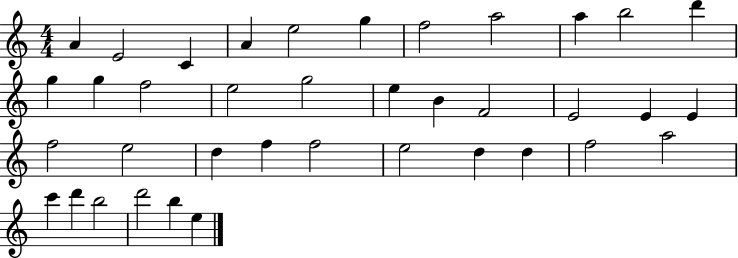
X:1
T:
M:4/4
L:1/8
K:C
A2 E4 C2 | A2 e4 g2 | f4 a4 | a2 b4 d'2 |
g2 g2 f4 | e4 g4 | e2 B2 F4 | E4 E2 E2 |
f4 e4 | d2 f2 f4 | e4 d2 d2 | f4 a4 |
c'2 d'2 b4 | d'4 b2 e2 |]